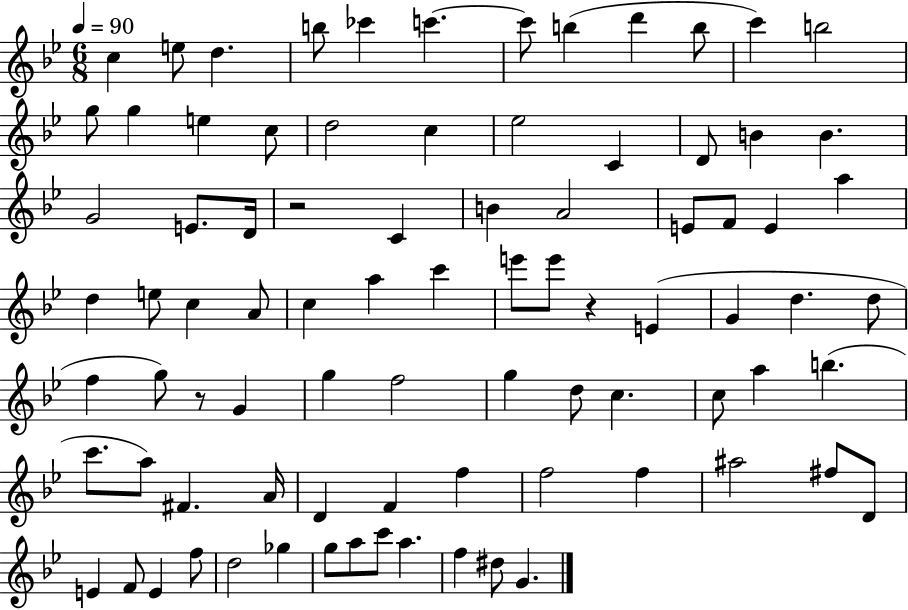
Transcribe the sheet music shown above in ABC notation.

X:1
T:
M:6/8
L:1/8
Q:1/4=90
K:Bb
c2 =e d3 | =b _c'2 =c'3- | c' (=b2 d'2 =b | c'2) =b4 |
g g2 =e2 c | d4 c2 | e4 C2 | D =B2 =B3 |
G4 =E3/2 D/2 | z4 C2 | =B2 A4 | =E F =E2 a2 |
d2 =e c2 A | c2 a2 c'2 | =e' =e' z2 (=E2 | G2 d3 d |
f2 g) z G2 | g2 f4 | g2 d c3 | c a2 (=b3 |
c'3/2 a) ^F3 A/2 | D2 F2 f2 | f4 f2 | ^a4 ^f D |
=E2 F =E2 f | d4 _g2 | g a c' a3 | f2 ^d G3 |]